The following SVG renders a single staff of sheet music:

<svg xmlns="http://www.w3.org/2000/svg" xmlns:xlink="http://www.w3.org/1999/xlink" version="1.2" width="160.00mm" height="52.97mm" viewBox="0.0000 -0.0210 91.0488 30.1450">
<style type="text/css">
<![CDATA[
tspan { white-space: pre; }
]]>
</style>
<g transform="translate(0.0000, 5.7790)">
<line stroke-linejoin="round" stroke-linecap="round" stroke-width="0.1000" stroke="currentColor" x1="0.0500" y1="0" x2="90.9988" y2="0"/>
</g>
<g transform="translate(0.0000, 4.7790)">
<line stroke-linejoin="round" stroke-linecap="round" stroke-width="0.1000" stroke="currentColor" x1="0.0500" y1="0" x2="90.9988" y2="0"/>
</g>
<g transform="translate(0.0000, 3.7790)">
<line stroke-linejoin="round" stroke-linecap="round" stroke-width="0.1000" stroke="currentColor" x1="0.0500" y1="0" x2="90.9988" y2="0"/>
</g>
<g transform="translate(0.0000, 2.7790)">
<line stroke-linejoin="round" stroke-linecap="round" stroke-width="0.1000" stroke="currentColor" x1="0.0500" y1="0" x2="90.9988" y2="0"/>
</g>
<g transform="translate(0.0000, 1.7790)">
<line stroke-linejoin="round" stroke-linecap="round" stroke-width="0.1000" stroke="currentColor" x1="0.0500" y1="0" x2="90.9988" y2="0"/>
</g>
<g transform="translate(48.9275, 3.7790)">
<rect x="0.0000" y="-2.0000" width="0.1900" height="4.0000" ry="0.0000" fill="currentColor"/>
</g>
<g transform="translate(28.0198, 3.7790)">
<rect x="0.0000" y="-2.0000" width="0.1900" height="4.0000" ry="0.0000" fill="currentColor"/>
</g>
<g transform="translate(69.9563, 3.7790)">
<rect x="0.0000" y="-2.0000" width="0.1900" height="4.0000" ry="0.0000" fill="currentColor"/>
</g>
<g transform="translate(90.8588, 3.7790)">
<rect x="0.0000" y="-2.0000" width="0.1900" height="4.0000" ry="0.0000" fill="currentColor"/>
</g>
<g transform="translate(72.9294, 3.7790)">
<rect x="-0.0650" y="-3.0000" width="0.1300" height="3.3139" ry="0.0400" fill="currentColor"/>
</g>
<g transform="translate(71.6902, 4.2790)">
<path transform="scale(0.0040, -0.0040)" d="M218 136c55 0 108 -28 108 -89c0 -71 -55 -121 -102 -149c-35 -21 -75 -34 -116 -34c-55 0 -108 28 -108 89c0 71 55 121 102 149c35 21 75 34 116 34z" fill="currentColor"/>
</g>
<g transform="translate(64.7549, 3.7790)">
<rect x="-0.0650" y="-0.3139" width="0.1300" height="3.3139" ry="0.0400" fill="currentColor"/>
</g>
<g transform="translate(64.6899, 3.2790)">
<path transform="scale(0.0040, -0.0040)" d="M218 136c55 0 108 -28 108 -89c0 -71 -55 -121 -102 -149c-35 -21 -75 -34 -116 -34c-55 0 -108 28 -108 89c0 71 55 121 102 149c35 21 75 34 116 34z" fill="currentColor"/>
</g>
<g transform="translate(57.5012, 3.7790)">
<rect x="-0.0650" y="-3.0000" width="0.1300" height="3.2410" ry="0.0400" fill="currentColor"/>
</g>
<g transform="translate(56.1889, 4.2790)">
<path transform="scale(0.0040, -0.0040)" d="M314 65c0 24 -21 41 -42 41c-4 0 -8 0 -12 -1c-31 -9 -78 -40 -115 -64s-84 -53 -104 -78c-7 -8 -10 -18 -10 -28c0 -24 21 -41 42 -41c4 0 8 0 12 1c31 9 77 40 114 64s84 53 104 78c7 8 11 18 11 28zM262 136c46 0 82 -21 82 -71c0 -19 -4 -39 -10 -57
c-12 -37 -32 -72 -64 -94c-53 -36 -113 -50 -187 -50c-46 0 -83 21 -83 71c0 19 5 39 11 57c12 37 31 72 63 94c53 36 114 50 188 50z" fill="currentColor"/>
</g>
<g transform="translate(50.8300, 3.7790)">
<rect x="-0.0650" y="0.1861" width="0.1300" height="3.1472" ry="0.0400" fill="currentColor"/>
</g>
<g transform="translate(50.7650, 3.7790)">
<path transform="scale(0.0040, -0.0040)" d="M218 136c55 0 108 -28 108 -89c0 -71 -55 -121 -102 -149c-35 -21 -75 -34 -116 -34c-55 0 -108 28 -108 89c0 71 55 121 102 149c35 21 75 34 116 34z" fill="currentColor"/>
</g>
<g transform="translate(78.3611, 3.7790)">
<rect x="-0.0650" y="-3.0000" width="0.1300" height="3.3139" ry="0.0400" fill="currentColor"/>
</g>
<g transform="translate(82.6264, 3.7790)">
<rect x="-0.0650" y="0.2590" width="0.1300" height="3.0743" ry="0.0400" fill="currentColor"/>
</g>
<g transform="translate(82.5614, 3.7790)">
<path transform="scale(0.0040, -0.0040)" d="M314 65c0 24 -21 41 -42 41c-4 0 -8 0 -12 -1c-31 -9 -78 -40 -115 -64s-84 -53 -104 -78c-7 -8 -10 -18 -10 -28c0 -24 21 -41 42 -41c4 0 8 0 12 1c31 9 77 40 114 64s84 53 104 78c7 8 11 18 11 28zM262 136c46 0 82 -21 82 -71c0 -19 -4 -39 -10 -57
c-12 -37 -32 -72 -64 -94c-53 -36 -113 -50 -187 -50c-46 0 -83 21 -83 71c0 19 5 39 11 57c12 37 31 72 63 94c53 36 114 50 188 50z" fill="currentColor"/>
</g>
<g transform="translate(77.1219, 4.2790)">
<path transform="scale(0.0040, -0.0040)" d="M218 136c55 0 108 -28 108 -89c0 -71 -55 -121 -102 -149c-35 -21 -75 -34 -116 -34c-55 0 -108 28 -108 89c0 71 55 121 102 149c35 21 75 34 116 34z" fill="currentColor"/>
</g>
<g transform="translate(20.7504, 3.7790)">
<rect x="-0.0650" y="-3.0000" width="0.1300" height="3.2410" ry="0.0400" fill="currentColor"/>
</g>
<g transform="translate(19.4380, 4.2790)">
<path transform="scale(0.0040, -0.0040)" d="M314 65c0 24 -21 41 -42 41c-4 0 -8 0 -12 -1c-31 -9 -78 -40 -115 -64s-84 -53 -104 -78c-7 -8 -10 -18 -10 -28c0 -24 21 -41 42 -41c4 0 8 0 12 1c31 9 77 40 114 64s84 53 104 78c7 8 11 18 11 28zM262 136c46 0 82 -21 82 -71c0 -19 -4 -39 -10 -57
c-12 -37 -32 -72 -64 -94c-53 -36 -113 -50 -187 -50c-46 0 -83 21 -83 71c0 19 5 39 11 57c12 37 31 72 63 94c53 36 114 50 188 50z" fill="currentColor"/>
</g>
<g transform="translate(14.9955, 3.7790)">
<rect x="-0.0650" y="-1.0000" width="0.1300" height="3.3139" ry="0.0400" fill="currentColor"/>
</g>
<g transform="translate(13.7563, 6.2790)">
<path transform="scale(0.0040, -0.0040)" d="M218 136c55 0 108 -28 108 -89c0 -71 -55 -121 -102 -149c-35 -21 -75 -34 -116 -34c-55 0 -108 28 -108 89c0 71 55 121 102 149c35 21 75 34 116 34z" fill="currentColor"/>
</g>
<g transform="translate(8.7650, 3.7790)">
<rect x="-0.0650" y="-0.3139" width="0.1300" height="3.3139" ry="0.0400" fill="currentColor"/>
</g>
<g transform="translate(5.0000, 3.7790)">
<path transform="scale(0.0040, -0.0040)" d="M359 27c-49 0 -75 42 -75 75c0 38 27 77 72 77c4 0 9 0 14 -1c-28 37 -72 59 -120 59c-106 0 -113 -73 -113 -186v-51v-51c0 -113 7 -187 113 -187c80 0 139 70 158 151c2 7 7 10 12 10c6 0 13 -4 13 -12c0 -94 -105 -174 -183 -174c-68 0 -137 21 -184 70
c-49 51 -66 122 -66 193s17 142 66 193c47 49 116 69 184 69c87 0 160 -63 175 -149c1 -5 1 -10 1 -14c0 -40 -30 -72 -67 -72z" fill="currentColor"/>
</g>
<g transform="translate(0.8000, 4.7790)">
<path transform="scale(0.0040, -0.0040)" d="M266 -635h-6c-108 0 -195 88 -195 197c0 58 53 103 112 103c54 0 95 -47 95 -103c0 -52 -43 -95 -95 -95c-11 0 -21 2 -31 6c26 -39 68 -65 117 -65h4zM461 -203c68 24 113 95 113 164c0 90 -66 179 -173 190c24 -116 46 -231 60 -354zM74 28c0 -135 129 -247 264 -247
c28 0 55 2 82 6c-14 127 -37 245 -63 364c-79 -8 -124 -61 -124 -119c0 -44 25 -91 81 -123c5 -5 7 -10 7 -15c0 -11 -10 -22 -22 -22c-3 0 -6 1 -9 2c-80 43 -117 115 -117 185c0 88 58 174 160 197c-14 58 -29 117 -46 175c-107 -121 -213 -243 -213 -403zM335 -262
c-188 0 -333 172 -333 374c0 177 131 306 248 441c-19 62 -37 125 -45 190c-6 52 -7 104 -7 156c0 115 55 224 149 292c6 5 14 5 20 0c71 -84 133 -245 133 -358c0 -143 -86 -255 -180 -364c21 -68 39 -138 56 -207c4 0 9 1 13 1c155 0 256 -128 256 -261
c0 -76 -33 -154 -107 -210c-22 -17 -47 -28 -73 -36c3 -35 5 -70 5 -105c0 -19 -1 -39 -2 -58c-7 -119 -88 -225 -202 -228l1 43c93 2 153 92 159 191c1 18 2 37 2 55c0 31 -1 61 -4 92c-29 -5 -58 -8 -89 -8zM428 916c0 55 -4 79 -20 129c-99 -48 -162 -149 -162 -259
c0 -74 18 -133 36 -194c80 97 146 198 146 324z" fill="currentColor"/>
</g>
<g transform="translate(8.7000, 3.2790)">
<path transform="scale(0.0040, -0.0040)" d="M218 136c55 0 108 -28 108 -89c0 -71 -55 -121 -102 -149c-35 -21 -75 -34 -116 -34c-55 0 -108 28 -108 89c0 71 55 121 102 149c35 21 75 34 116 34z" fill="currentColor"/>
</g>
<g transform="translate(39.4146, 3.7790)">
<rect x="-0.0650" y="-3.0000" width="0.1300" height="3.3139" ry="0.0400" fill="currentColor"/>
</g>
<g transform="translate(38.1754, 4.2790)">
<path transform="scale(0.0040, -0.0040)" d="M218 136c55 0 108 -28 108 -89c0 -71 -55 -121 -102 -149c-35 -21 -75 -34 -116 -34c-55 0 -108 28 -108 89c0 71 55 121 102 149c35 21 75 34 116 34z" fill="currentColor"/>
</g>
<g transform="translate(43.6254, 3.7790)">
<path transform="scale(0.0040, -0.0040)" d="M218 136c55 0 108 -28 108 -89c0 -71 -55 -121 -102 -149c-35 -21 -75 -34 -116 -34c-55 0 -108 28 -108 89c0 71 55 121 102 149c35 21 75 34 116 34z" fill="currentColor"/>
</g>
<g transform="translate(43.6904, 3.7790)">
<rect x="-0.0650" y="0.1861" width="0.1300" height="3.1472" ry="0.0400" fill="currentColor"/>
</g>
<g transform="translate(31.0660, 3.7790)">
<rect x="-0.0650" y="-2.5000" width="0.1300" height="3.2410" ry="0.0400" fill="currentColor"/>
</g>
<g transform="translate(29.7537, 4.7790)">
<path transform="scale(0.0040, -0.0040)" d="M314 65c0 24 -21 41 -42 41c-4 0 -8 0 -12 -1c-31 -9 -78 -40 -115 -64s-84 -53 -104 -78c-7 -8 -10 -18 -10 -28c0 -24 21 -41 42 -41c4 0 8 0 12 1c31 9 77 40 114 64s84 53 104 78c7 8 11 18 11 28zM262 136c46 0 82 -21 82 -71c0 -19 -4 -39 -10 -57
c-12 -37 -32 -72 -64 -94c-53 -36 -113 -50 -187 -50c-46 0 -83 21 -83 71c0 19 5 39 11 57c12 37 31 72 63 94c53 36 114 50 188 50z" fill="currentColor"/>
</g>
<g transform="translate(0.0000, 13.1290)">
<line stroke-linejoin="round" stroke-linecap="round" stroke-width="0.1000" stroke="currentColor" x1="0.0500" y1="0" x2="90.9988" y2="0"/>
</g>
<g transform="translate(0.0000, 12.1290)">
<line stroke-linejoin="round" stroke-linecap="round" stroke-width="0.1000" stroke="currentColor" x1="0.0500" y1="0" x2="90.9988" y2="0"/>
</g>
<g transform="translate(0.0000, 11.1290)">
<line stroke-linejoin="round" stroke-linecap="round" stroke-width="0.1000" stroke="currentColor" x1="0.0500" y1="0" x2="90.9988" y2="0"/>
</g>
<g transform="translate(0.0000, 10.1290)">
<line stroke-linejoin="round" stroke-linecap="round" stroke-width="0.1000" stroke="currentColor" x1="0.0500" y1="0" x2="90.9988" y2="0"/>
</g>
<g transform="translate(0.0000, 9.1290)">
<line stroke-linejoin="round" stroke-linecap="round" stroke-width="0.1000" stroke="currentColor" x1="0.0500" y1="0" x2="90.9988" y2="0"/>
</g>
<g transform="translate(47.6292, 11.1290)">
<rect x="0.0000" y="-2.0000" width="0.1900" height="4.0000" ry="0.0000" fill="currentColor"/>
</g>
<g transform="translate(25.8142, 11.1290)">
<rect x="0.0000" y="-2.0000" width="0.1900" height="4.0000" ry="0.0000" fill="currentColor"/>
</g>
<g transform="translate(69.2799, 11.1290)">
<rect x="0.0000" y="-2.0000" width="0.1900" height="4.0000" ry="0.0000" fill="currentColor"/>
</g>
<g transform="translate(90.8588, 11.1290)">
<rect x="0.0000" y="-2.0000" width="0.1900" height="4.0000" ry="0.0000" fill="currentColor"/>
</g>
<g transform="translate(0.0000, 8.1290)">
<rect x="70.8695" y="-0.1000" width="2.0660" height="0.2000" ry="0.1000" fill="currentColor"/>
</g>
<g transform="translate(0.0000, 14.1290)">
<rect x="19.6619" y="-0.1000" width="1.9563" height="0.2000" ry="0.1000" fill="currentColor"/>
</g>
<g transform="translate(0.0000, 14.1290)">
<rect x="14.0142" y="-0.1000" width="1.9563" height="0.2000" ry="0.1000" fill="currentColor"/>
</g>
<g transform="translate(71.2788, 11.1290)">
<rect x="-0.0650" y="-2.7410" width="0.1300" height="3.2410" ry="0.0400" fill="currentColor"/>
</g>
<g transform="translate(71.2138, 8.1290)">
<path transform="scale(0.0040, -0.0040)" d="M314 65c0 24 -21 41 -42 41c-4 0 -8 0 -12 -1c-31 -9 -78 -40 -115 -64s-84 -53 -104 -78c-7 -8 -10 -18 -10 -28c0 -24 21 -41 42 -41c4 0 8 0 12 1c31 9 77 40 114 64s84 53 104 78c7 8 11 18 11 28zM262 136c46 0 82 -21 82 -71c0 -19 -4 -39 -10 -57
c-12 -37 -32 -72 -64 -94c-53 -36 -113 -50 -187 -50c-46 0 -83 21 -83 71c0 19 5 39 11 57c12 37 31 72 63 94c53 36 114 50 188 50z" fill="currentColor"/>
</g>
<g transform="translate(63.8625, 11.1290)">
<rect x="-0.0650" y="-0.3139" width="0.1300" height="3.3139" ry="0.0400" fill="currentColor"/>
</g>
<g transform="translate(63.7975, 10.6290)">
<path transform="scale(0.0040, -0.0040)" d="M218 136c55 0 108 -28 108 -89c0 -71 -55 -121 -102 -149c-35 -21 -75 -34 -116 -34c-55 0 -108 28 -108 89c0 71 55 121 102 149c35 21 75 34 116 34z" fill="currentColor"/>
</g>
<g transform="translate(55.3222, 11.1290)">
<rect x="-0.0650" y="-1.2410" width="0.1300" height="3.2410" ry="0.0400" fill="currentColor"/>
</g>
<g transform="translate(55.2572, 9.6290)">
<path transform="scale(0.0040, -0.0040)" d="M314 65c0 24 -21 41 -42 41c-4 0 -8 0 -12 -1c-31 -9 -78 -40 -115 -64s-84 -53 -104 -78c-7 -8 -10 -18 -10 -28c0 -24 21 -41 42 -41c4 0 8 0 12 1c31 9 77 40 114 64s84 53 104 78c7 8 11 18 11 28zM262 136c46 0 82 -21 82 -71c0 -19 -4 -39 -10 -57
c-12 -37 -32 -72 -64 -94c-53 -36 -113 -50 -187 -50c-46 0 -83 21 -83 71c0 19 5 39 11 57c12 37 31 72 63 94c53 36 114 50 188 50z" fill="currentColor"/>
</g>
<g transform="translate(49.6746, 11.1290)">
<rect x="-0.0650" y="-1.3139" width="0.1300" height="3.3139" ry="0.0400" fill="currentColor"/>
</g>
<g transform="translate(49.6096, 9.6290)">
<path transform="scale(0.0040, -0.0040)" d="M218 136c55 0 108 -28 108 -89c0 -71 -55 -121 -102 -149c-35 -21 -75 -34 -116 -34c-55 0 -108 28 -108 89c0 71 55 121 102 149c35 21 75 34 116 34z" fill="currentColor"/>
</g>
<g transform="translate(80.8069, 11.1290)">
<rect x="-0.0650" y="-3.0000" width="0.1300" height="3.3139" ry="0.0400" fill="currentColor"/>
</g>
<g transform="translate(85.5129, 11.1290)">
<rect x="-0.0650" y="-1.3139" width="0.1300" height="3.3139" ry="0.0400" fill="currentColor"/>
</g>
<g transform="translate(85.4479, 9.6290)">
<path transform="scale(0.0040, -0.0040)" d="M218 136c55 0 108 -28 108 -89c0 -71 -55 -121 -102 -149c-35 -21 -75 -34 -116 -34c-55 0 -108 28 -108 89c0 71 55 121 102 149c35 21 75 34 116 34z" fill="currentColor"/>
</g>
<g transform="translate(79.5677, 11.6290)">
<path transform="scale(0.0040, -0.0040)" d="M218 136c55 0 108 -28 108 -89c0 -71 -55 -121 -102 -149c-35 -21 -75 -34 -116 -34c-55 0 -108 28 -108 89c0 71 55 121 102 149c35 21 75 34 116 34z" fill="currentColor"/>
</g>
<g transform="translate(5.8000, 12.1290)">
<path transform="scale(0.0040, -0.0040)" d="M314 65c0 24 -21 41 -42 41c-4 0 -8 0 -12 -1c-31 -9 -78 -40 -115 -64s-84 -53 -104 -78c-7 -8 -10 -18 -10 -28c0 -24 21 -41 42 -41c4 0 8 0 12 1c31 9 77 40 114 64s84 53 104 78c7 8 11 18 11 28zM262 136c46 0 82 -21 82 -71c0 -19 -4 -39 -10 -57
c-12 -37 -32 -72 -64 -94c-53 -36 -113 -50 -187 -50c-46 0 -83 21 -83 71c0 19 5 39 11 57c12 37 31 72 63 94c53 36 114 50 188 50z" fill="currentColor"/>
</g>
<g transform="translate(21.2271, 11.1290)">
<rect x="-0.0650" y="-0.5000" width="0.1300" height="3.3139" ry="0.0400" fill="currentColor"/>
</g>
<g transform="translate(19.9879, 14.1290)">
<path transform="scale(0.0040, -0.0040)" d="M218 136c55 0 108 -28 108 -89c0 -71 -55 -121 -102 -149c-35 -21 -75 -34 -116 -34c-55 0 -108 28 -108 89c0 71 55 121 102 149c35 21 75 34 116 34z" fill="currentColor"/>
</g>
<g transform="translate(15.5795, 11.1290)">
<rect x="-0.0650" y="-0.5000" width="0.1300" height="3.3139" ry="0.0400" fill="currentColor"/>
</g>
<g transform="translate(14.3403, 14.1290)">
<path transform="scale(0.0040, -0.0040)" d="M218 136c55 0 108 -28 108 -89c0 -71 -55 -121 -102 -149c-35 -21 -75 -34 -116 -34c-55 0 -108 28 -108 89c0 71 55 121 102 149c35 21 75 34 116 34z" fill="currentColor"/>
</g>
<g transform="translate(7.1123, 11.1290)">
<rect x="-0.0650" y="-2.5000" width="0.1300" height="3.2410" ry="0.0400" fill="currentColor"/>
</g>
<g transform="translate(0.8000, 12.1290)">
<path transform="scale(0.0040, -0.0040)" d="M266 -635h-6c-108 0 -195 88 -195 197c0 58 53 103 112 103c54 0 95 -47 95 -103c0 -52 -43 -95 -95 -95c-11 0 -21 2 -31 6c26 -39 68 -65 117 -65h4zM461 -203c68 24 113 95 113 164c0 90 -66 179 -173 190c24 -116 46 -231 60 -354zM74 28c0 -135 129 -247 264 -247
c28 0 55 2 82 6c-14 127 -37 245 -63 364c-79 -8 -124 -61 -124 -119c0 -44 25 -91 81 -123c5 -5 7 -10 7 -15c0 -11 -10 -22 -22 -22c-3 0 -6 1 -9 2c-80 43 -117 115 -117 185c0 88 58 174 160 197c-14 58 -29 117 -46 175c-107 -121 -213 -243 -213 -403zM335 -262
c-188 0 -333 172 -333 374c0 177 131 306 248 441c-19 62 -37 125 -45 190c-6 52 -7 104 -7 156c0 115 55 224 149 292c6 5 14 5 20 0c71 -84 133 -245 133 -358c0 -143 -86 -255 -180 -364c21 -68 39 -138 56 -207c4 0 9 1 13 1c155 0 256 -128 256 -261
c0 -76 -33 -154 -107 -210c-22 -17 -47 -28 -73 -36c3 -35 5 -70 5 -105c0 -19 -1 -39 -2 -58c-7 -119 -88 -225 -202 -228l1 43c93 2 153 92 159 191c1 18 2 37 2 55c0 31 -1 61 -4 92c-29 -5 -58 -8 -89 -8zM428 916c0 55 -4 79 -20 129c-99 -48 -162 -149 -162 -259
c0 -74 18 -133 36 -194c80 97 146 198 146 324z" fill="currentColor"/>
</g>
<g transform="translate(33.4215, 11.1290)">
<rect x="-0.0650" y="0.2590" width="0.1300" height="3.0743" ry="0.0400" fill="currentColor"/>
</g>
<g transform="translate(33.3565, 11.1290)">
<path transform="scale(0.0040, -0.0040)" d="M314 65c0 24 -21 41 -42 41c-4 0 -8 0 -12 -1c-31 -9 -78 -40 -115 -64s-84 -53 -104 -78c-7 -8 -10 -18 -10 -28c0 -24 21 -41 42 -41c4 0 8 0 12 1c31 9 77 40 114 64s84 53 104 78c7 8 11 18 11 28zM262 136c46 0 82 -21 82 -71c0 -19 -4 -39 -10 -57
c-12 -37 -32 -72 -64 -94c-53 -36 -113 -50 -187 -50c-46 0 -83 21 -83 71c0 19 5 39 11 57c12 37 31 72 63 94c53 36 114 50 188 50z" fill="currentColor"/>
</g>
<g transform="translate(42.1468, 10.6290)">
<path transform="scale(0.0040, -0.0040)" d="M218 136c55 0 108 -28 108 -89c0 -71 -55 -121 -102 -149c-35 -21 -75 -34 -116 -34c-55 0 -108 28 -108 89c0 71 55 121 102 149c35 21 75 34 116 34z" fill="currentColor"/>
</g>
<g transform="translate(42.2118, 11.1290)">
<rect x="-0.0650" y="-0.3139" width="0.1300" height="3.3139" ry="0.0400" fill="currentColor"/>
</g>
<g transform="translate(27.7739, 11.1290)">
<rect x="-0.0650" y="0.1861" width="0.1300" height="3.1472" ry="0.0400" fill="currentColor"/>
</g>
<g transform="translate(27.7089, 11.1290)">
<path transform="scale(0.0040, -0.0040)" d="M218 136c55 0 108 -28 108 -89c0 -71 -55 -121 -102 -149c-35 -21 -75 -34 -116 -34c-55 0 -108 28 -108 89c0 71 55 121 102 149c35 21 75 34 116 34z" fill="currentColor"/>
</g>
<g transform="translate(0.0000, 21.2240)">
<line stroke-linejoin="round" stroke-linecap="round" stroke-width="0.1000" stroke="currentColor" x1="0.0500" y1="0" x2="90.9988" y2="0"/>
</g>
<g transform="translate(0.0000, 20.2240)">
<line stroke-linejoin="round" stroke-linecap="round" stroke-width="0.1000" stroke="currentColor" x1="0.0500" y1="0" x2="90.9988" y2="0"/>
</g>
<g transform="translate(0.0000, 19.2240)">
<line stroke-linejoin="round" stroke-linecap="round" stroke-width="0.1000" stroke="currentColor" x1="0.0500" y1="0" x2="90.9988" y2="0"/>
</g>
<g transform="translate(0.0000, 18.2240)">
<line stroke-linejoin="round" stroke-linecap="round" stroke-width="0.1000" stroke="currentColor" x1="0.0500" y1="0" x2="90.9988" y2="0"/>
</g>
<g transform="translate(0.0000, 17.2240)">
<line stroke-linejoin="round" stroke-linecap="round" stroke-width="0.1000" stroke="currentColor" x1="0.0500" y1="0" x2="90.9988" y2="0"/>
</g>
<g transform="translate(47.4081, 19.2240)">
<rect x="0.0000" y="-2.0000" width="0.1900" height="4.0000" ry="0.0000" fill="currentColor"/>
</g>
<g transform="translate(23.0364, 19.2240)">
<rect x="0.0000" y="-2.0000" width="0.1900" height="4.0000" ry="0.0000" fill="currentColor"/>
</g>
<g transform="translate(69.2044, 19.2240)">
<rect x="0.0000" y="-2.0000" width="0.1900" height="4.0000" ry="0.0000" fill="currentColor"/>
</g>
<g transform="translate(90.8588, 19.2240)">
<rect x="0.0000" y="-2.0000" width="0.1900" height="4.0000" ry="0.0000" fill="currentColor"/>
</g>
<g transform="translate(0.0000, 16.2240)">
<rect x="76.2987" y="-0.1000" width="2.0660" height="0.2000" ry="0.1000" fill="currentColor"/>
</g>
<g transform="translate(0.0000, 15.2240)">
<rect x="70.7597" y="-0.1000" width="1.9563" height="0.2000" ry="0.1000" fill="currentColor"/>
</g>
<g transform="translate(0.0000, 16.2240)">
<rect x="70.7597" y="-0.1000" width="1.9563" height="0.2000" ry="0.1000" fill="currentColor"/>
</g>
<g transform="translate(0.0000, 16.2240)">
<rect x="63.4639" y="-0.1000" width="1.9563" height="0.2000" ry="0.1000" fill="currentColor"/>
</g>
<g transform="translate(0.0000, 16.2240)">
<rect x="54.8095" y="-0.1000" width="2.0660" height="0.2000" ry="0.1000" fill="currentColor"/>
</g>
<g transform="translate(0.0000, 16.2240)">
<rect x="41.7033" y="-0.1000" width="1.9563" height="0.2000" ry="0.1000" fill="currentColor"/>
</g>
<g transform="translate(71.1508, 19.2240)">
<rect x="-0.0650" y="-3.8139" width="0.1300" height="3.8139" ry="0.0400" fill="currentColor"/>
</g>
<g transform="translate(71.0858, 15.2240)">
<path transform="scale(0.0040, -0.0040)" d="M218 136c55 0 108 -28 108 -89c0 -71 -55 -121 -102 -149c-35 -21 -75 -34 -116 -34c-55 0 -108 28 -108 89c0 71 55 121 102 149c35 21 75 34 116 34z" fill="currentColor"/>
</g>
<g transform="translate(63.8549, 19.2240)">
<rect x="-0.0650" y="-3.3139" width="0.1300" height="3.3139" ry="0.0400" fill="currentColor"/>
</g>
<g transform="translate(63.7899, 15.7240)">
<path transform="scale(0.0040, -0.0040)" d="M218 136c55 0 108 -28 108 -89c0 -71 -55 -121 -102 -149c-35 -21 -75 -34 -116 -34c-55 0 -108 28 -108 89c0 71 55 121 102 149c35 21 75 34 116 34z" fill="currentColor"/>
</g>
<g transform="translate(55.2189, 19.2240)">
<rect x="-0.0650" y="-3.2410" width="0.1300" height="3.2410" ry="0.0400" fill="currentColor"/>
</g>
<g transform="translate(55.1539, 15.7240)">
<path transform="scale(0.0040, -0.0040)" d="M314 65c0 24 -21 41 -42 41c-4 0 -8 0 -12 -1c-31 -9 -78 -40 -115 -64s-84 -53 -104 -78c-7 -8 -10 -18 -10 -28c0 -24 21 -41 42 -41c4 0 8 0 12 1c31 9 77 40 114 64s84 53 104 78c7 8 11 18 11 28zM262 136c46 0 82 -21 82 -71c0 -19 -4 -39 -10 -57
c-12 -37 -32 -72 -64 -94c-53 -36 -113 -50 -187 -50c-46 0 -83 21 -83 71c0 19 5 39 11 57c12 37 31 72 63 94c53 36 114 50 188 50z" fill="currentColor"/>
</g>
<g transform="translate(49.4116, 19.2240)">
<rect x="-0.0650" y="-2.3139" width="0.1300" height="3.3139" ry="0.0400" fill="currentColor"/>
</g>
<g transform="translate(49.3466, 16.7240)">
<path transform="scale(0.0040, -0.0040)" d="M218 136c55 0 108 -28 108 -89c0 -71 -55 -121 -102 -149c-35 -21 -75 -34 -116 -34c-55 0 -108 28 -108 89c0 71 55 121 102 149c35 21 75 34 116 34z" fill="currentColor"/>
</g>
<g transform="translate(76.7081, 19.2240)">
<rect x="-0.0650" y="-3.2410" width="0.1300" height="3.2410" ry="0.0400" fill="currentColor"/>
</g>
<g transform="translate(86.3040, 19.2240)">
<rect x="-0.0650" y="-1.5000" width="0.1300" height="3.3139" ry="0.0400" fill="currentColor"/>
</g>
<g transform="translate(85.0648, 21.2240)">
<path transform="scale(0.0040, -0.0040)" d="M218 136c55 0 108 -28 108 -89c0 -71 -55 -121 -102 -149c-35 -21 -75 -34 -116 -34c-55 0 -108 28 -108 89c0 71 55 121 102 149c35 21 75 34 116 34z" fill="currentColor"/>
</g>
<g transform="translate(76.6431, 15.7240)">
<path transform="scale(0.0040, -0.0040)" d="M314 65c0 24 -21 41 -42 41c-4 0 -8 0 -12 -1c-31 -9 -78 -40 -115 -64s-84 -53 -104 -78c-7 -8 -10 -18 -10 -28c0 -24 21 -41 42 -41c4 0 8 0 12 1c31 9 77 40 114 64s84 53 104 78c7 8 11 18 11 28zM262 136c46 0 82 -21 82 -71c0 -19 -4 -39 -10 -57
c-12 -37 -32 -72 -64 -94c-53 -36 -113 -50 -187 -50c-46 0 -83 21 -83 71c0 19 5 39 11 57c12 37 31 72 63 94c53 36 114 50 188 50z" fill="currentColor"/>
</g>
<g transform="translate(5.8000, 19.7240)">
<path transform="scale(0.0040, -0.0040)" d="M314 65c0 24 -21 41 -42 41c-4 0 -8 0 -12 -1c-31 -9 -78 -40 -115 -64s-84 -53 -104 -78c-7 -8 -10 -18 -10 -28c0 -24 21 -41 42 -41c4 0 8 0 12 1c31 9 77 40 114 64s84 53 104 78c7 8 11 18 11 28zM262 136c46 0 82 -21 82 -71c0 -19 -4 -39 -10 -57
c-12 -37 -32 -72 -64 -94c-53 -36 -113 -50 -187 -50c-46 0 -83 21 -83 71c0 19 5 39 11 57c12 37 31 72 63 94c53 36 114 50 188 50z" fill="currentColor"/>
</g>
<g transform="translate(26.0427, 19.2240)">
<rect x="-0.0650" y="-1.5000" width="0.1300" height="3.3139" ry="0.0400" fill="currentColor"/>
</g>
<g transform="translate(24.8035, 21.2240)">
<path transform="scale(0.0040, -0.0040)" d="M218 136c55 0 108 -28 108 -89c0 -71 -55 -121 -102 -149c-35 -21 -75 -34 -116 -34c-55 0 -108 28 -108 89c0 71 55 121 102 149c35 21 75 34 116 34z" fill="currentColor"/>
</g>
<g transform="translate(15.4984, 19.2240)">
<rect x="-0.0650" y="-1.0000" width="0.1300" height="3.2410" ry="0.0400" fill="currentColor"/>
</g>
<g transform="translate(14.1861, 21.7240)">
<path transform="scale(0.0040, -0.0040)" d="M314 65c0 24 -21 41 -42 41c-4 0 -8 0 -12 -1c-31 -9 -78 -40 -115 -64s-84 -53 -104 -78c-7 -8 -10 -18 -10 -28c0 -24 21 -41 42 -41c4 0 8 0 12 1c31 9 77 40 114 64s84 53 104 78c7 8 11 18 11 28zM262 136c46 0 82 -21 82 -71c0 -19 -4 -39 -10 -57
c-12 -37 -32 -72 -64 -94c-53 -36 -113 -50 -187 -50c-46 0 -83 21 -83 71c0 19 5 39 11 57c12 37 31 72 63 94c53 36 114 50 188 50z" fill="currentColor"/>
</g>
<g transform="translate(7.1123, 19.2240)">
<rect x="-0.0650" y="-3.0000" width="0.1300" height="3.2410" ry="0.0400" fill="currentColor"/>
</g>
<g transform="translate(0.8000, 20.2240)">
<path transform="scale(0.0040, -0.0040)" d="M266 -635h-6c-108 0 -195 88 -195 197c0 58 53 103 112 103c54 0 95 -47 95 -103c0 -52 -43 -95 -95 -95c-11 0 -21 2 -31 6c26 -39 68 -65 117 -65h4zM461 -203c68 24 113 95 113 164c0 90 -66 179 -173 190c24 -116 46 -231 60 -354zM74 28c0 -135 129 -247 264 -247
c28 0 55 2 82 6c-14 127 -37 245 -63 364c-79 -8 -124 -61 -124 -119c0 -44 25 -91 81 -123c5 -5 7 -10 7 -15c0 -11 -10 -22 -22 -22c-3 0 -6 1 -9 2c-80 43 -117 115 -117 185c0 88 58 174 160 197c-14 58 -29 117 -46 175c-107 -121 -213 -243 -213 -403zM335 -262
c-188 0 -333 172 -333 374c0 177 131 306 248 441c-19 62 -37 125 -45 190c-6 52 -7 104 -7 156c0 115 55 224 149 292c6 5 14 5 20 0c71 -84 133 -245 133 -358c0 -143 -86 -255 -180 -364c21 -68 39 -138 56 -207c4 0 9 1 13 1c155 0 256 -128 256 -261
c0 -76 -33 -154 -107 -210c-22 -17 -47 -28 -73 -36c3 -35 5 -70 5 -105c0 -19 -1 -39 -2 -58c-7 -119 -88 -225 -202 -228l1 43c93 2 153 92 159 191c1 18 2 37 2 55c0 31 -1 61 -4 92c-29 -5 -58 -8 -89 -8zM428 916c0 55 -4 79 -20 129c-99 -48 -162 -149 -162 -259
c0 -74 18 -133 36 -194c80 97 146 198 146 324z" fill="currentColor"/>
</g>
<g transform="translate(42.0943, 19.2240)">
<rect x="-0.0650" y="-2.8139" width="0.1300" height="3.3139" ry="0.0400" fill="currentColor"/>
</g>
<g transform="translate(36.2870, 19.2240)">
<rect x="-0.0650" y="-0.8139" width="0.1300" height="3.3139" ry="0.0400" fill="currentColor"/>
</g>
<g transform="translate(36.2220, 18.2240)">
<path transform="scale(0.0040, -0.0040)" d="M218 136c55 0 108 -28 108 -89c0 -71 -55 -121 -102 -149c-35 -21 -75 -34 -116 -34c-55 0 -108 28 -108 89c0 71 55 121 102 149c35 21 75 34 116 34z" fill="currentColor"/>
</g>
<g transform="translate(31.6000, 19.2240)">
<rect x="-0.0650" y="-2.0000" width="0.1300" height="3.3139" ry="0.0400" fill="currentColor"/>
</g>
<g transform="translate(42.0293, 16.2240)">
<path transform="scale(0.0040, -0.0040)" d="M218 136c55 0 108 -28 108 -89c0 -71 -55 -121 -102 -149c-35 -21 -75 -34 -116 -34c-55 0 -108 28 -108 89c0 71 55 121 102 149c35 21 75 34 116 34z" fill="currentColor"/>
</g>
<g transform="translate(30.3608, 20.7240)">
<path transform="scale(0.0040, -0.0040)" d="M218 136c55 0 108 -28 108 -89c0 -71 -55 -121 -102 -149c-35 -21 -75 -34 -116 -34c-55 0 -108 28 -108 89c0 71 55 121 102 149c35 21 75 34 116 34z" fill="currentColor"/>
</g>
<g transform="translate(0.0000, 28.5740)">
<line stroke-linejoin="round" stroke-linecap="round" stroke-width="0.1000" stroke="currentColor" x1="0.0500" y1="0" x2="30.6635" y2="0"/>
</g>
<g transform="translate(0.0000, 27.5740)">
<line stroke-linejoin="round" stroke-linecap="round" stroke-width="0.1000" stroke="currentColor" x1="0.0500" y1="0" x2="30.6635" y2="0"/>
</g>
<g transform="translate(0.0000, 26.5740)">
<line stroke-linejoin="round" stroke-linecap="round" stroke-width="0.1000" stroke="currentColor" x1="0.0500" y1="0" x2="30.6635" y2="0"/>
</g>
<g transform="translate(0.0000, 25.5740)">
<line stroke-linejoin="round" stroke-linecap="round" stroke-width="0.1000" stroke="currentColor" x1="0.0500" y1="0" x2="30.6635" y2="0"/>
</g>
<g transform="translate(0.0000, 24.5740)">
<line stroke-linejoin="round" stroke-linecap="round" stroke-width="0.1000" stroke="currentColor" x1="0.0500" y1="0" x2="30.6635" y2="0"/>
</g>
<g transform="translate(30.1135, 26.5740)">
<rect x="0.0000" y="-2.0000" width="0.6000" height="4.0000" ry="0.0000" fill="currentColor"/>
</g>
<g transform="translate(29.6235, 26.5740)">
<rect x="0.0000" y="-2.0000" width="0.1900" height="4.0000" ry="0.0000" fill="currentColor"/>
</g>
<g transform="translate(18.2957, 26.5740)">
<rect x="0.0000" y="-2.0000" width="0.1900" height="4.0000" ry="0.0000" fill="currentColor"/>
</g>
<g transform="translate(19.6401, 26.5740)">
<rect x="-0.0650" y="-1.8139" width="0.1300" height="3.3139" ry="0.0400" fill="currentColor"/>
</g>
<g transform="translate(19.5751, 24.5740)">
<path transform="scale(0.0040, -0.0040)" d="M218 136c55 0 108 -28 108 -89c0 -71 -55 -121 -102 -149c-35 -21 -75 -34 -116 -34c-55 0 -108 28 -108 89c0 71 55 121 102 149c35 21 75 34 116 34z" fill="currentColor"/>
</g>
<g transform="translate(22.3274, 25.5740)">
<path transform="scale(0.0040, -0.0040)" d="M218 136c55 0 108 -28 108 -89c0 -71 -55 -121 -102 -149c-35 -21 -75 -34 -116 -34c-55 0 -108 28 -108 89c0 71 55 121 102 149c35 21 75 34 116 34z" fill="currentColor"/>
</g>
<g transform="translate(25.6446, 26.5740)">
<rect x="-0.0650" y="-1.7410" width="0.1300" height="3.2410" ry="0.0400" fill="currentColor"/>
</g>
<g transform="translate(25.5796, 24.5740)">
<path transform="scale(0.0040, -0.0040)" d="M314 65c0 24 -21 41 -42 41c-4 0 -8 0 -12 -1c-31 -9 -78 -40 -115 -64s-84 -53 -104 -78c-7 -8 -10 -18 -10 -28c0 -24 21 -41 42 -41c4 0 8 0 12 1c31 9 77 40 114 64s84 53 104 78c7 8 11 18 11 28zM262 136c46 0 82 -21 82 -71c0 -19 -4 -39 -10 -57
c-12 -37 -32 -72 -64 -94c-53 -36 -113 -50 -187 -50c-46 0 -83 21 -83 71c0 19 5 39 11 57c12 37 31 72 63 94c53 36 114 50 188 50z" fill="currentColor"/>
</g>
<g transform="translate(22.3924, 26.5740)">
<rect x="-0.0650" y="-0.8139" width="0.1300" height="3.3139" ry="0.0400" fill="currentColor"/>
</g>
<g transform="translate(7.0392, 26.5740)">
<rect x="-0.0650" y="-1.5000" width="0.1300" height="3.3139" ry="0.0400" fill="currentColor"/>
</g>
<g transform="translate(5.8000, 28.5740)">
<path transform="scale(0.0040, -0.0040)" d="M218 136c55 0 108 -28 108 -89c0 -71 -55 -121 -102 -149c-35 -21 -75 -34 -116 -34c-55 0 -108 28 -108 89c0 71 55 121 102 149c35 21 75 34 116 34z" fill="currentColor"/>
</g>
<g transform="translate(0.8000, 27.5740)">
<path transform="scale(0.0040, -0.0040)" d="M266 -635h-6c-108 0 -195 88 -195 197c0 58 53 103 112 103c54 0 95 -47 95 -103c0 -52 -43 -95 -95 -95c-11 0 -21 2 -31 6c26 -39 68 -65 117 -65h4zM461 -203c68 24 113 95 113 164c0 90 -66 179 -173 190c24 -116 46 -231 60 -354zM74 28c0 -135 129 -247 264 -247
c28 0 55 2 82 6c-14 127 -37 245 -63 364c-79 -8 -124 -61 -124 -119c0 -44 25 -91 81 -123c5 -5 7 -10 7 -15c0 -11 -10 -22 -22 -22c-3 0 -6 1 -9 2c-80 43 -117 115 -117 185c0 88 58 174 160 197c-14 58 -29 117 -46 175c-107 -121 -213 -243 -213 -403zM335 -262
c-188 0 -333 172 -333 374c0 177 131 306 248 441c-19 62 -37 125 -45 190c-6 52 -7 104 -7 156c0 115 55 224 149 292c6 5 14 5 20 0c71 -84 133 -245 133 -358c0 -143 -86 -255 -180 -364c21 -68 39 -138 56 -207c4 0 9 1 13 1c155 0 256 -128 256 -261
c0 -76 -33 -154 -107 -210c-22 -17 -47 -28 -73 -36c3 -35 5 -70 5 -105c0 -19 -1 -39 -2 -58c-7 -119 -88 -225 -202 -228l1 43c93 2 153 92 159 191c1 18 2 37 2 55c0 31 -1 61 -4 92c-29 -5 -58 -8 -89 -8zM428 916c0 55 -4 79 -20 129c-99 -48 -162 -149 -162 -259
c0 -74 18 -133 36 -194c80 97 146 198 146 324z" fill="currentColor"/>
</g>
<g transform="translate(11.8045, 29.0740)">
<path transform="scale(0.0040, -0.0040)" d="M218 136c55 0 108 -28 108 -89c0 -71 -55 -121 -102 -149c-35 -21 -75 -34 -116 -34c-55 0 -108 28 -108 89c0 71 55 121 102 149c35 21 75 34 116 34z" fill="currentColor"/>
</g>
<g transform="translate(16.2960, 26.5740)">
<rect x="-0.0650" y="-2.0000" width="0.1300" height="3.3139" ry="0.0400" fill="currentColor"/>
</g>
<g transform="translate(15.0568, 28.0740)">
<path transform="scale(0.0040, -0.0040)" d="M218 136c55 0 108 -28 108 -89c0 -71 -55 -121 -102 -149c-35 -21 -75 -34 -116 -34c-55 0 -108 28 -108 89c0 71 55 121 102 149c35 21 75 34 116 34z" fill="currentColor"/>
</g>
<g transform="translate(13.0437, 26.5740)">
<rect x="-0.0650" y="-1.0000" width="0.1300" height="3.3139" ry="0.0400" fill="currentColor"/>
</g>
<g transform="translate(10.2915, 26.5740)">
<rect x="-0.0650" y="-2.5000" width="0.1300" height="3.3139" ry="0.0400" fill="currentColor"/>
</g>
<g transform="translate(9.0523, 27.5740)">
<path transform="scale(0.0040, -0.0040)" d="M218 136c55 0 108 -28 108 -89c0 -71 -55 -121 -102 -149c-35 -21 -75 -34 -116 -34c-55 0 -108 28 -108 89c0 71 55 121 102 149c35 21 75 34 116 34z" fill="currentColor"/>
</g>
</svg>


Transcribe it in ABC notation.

X:1
T:
M:C
L:1/8
K:C
c2 D2 A4 | G4 A2 B2 | B2 A4 c2 | A2 A2 B4 |
G4 C2 C2 | B2 B4 c2 | e2 e4 c2 | a4 A2 e2 |
A4 D4 | E2 F2 d2 a2 | g2 b4 b2 | c'2 b4 E2 |
E2 G2 D2 F2 | f2 d2 f4 |]